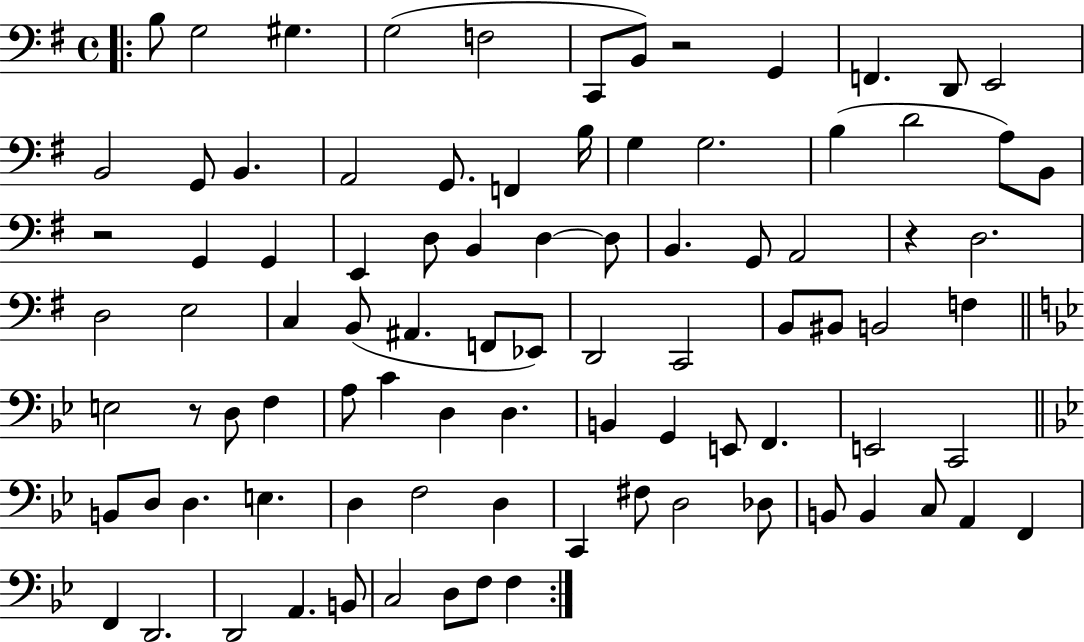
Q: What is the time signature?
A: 4/4